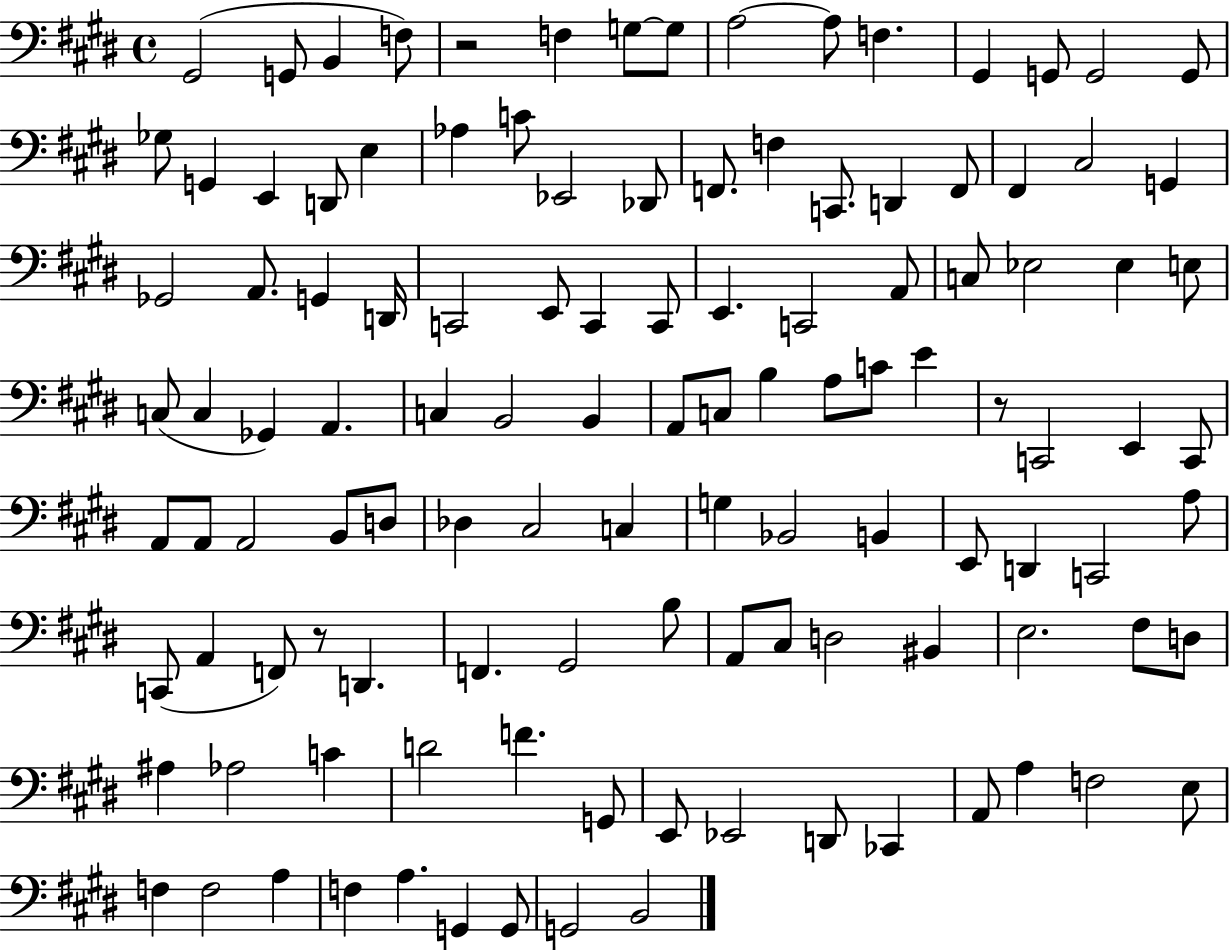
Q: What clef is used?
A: bass